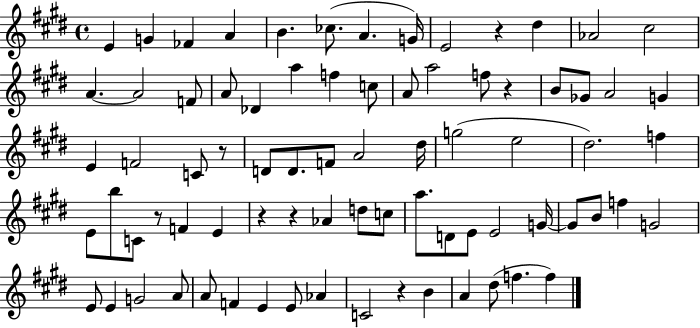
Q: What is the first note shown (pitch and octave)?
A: E4